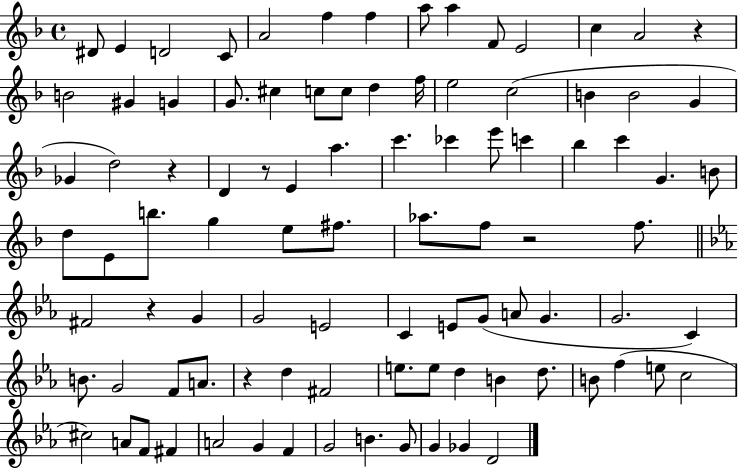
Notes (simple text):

D#4/e E4/q D4/h C4/e A4/h F5/q F5/q A5/e A5/q F4/e E4/h C5/q A4/h R/q B4/h G#4/q G4/q G4/e. C#5/q C5/e C5/e D5/q F5/s E5/h C5/h B4/q B4/h G4/q Gb4/q D5/h R/q D4/q R/e E4/q A5/q. C6/q. Cb6/q E6/e C6/q Bb5/q C6/q G4/q. B4/e D5/e E4/e B5/e. G5/q E5/e F#5/e. Ab5/e. F5/e R/h F5/e. F#4/h R/q G4/q G4/h E4/h C4/q E4/e G4/e A4/e G4/q. G4/h. C4/q B4/e. G4/h F4/e A4/e. R/q D5/q F#4/h E5/e. E5/e D5/q B4/q D5/e. B4/e F5/q E5/e C5/h C#5/h A4/e F4/e F#4/q A4/h G4/q F4/q G4/h B4/q. G4/e G4/q Gb4/q D4/h